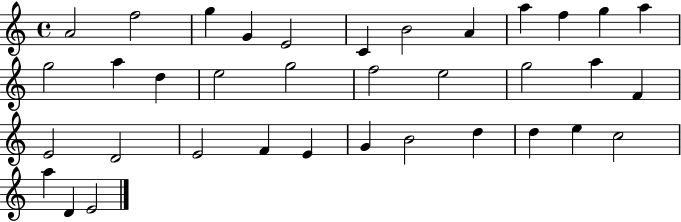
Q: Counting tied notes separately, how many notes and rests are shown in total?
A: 36